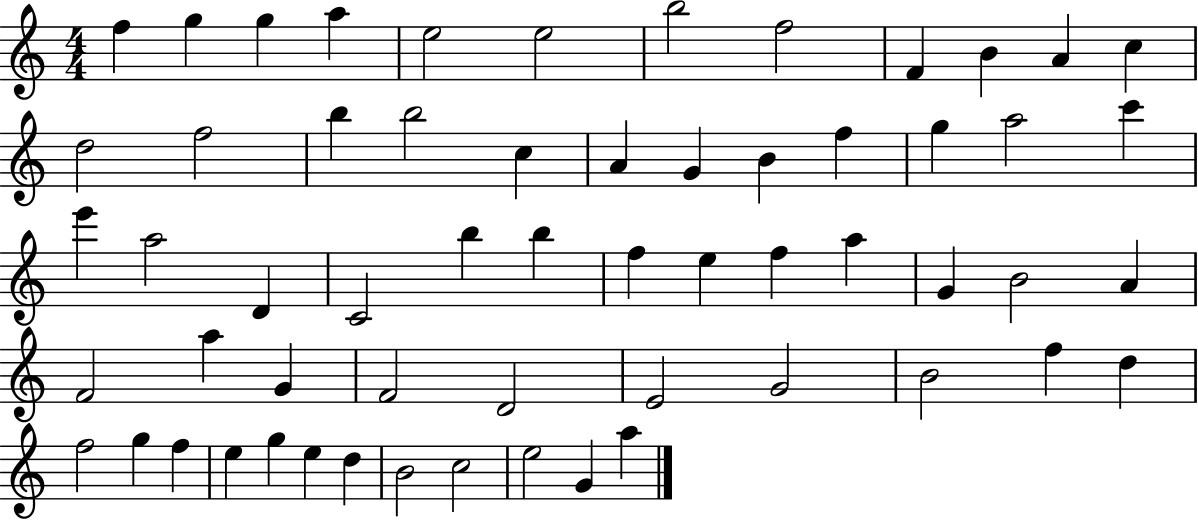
{
  \clef treble
  \numericTimeSignature
  \time 4/4
  \key c \major
  f''4 g''4 g''4 a''4 | e''2 e''2 | b''2 f''2 | f'4 b'4 a'4 c''4 | \break d''2 f''2 | b''4 b''2 c''4 | a'4 g'4 b'4 f''4 | g''4 a''2 c'''4 | \break e'''4 a''2 d'4 | c'2 b''4 b''4 | f''4 e''4 f''4 a''4 | g'4 b'2 a'4 | \break f'2 a''4 g'4 | f'2 d'2 | e'2 g'2 | b'2 f''4 d''4 | \break f''2 g''4 f''4 | e''4 g''4 e''4 d''4 | b'2 c''2 | e''2 g'4 a''4 | \break \bar "|."
}